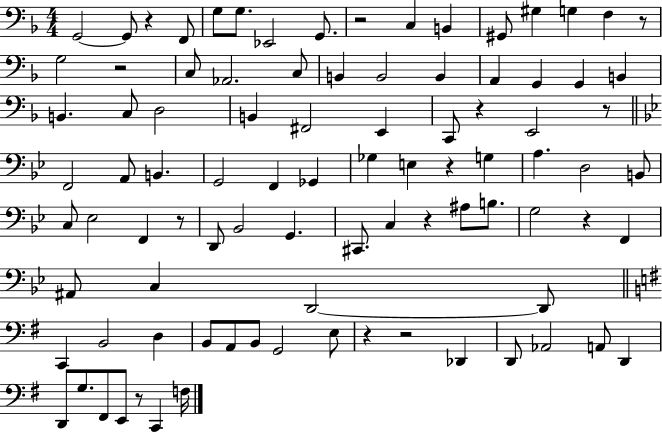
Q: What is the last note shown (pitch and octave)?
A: F3